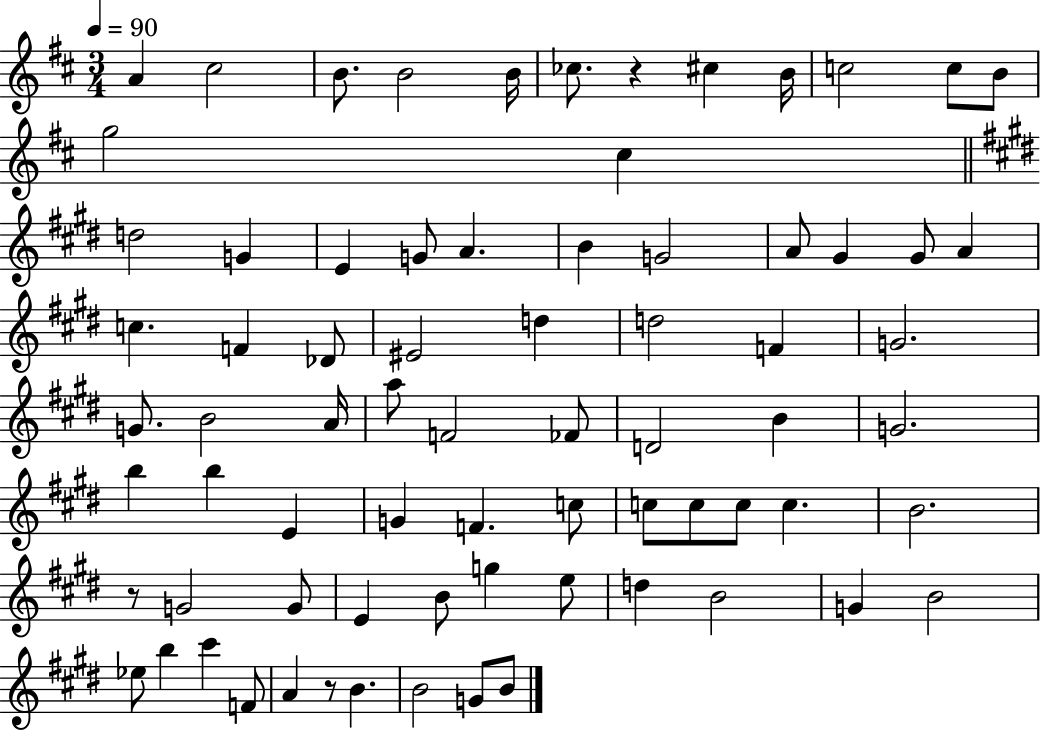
X:1
T:
M:3/4
L:1/8
Q:1/4=90
K:D
A2 c4 | B3/2 B4 B/2 | _c3/2 z2 ^c2 B/2 | =c4 =c B |
g4 c2 ||
K:E
=d4 =G2 | E2 =G A3 | B2 =G4 | A G2 G A2 |
=c3 =F2 _D | ^E4 =d2 | =d4 =F2 | =G6 |
=G3/2 B4 A/2 | a =F4 _F | =D4 B2 | =G6 |
b2 b2 E2 | =G2 =F3 =c | =c =c =c =c3 | B6 |
z =G4 =G | E2 B =g2 e | =d2 B4 | =G2 B4 |
_e b2 c'2 =F | A2 z B3 | B4 =G B |]